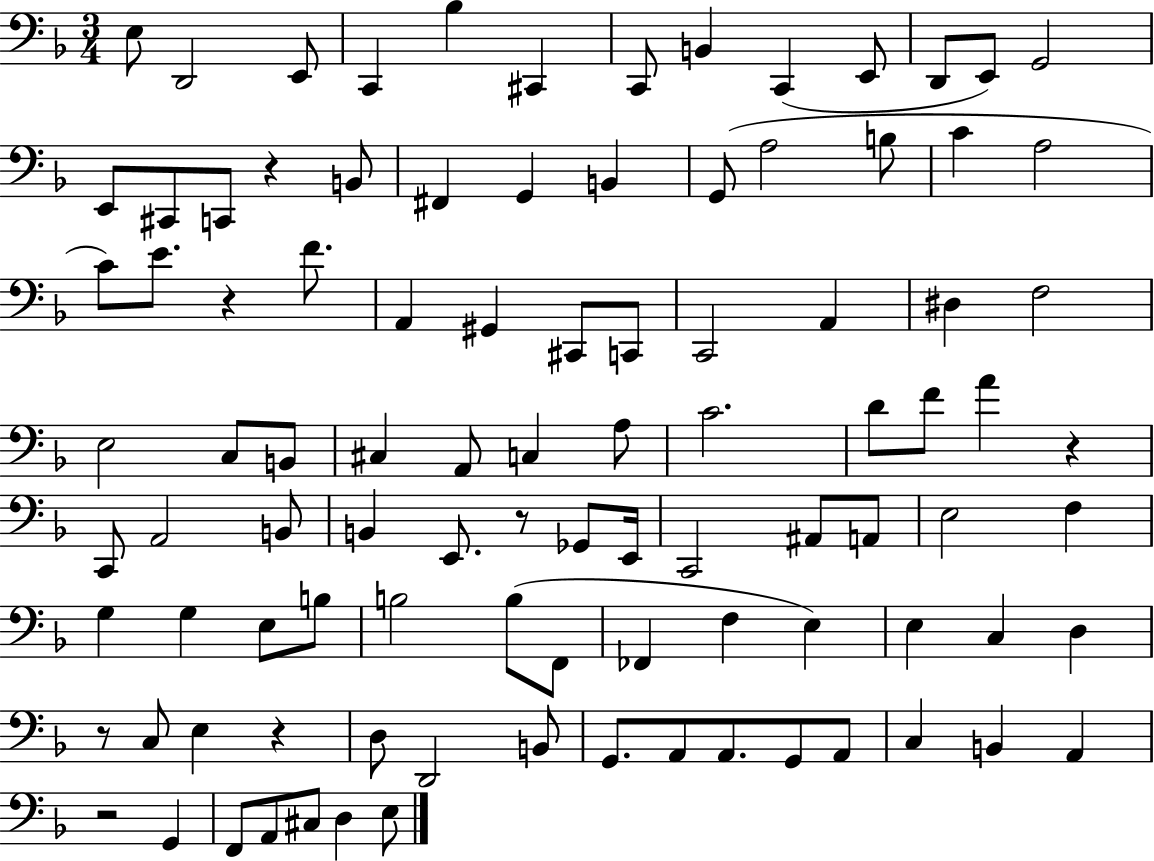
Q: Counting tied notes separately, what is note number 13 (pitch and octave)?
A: G2